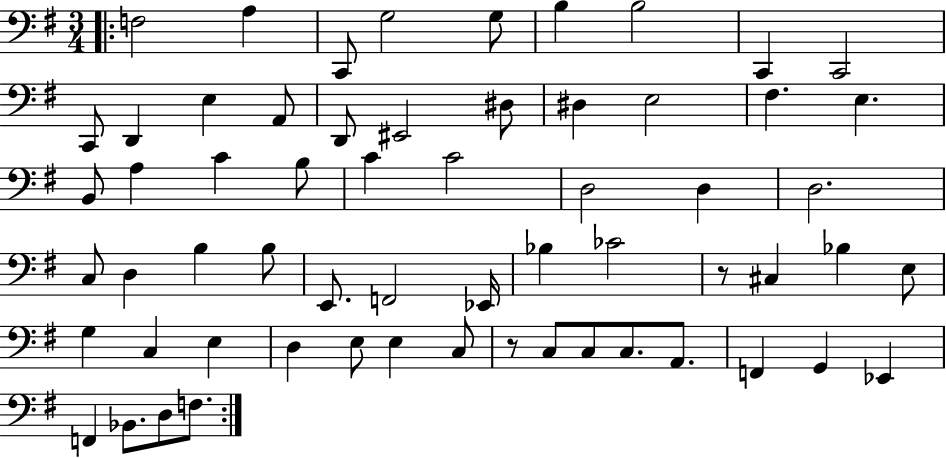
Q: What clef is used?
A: bass